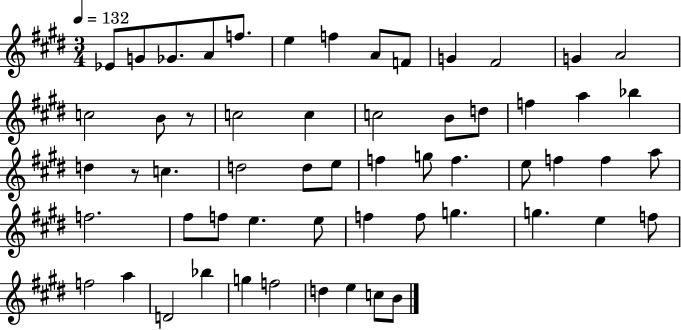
X:1
T:
M:3/4
L:1/8
Q:1/4=132
K:E
_E =G _G3/2 A =f3/2 | e2 =f2 A =F | =G2 F4 | =G2 A4 |
=c4 B z | =c4 =c2 | =c4 B =d | =f2 a2 _b2 |
=d2 z =c3 | =d4 =d e | =f2 =g =f3 | e =f2 =f2 a |
=f6 | f =f e3 e | =f2 =f =g3 | =g3 e2 =f |
=f4 a2 | =D4 _b2 | =g2 =f4 | =d2 e2 =c B |]